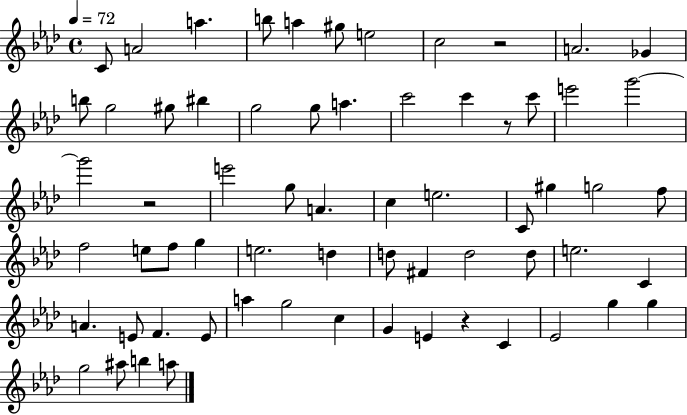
X:1
T:
M:C
L:1/8
Q:1/4=72
K:Ab
C =A4 =a3 | =b =a2 ^g =e4 | c4 z4 | =A6 _G2 |
=b g4 ^g ^b2 | g4 g =a3 | c'4 c'2 z c' | =e'4 g'4- |
g'4 z4 | =e'4 g =A3 | c2 =e6 | C ^g2 =g4 f |
f4 =e f g2 | =e6 =d2 | =d ^F2 =d4 =d | =e6 C2 |
=A3 =E F3 =E | =a2 g4 c2 | G2 =E2 z2 C2 | E4 g2 g2 |
g4 ^a =b2 =a |]